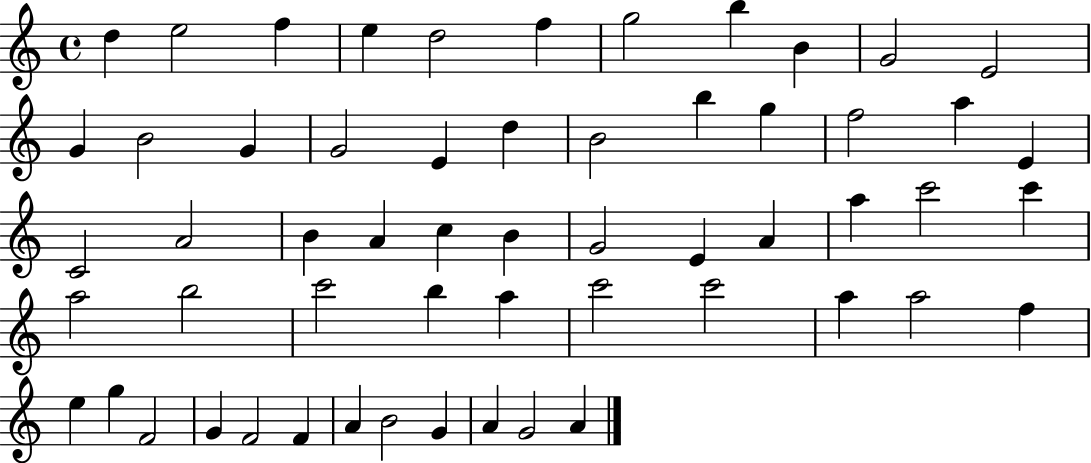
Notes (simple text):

D5/q E5/h F5/q E5/q D5/h F5/q G5/h B5/q B4/q G4/h E4/h G4/q B4/h G4/q G4/h E4/q D5/q B4/h B5/q G5/q F5/h A5/q E4/q C4/h A4/h B4/q A4/q C5/q B4/q G4/h E4/q A4/q A5/q C6/h C6/q A5/h B5/h C6/h B5/q A5/q C6/h C6/h A5/q A5/h F5/q E5/q G5/q F4/h G4/q F4/h F4/q A4/q B4/h G4/q A4/q G4/h A4/q